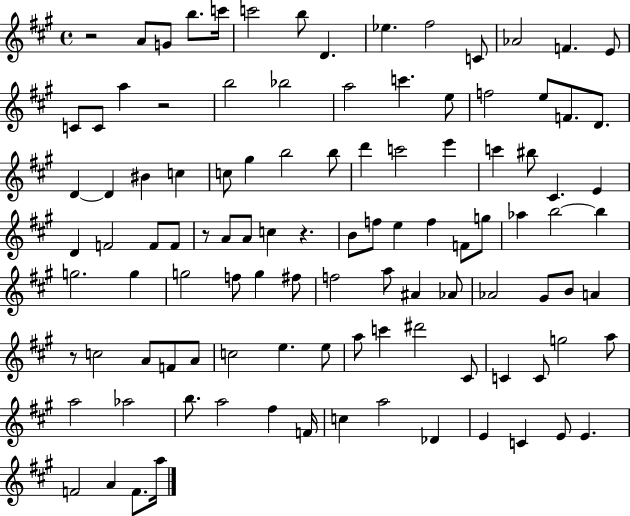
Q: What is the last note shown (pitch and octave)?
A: A5